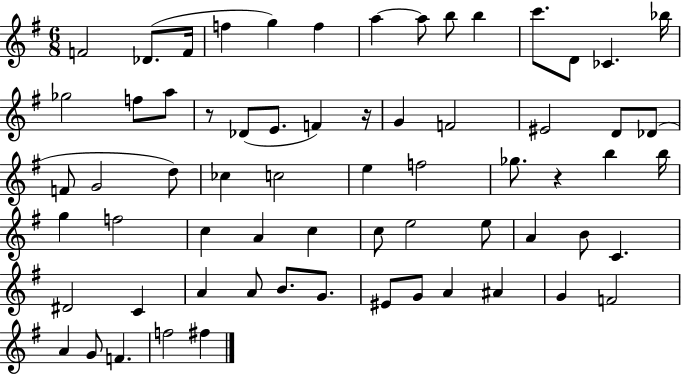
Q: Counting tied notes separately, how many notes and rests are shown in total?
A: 66